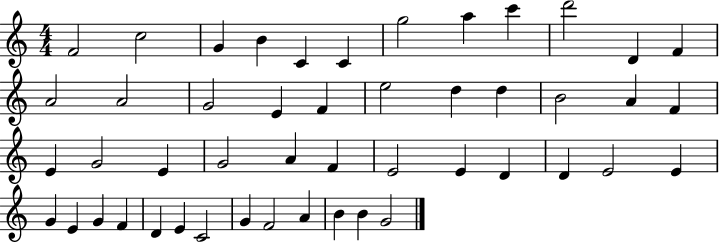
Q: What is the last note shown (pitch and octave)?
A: G4